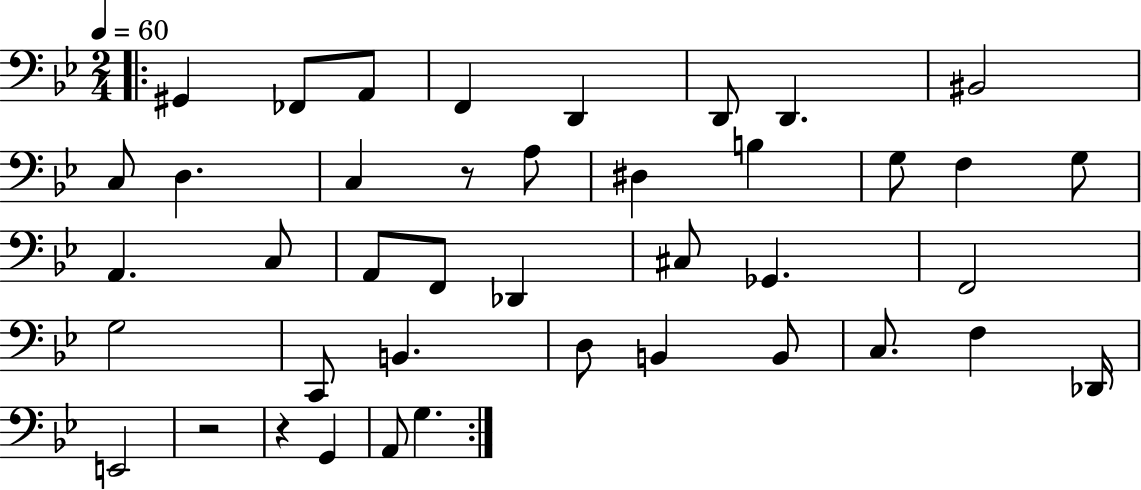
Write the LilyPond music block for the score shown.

{
  \clef bass
  \numericTimeSignature
  \time 2/4
  \key bes \major
  \tempo 4 = 60
  \repeat volta 2 { \bar ".|:" gis,4 fes,8 a,8 | f,4 d,4 | d,8 d,4. | bis,2 | \break c8 d4. | c4 r8 a8 | dis4 b4 | g8 f4 g8 | \break a,4. c8 | a,8 f,8 des,4 | cis8 ges,4. | f,2 | \break g2 | c,8 b,4. | d8 b,4 b,8 | c8. f4 des,16 | \break e,2 | r2 | r4 g,4 | a,8 g4. | \break }
}